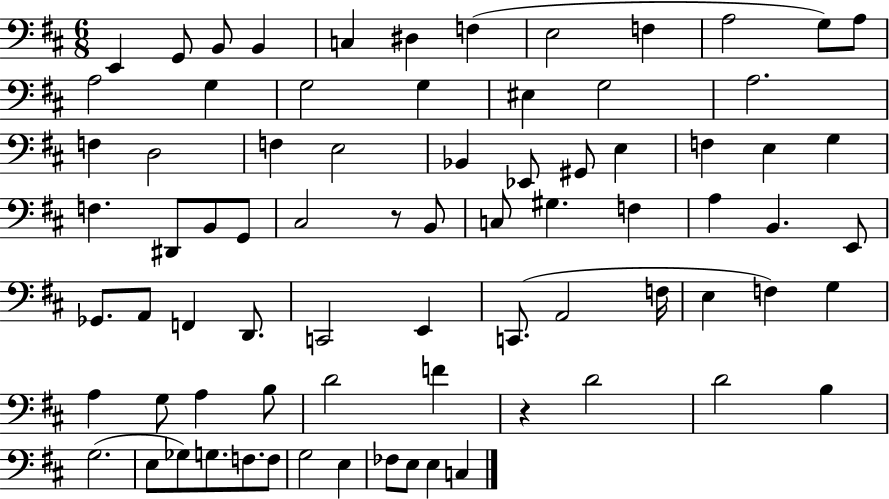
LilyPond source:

{
  \clef bass
  \numericTimeSignature
  \time 6/8
  \key d \major
  e,4 g,8 b,8 b,4 | c4 dis4 f4( | e2 f4 | a2 g8) a8 | \break a2 g4 | g2 g4 | eis4 g2 | a2. | \break f4 d2 | f4 e2 | bes,4 ees,8 gis,8 e4 | f4 e4 g4 | \break f4. dis,8 b,8 g,8 | cis2 r8 b,8 | c8 gis4. f4 | a4 b,4. e,8 | \break ges,8. a,8 f,4 d,8. | c,2 e,4 | c,8.( a,2 f16 | e4 f4) g4 | \break a4 g8 a4 b8 | d'2 f'4 | r4 d'2 | d'2 b4 | \break g2.( | e8 ges8) g8. f8. f8 | g2 e4 | fes8 e8 e4 c4 | \break \bar "|."
}